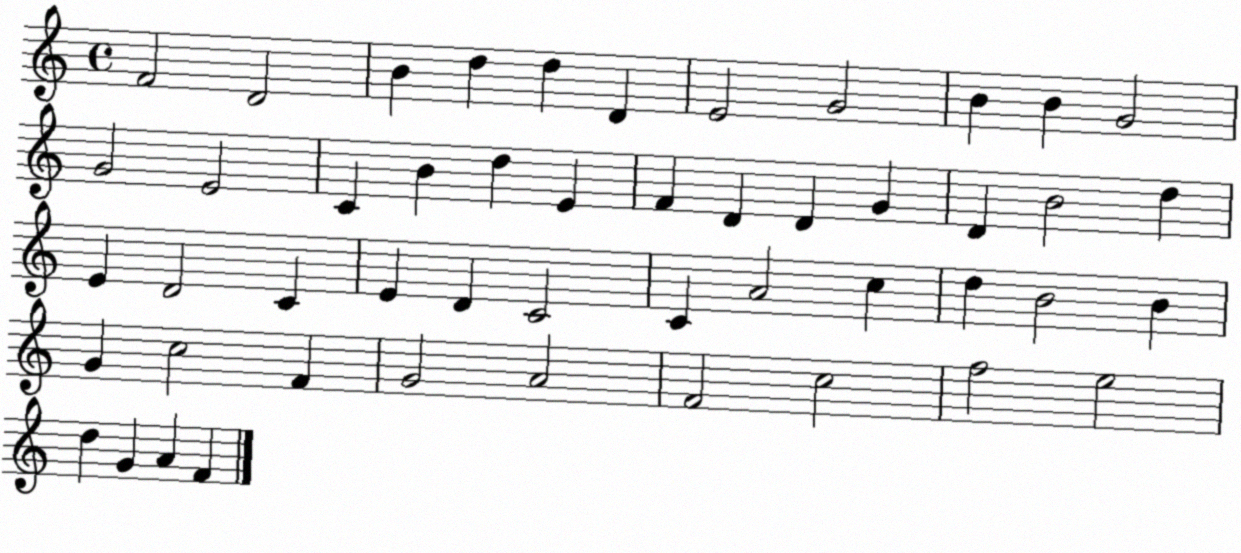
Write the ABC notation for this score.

X:1
T:
M:C
L:1/8
K:C
F4 D4 | B2 d2 d2 D2 | E4 G4 | B2 B2 G4 |
G4 E4 | C2 B2 d2 E2 | F2 D2 D2 G2 | D2 B4 d2 |
E2 D4 C2 | E2 D2 C4 | C2 A4 c2 | d2 B4 B2 |
G2 c4 F2 | G4 A4 | F4 c4 | f4 e4 |
d2 G2 A2 F2 |]